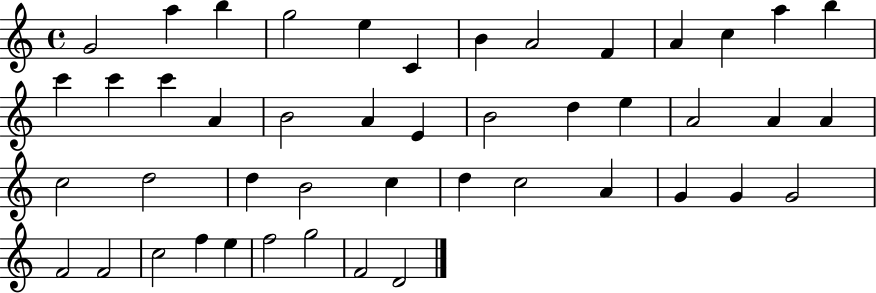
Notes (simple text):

G4/h A5/q B5/q G5/h E5/q C4/q B4/q A4/h F4/q A4/q C5/q A5/q B5/q C6/q C6/q C6/q A4/q B4/h A4/q E4/q B4/h D5/q E5/q A4/h A4/q A4/q C5/h D5/h D5/q B4/h C5/q D5/q C5/h A4/q G4/q G4/q G4/h F4/h F4/h C5/h F5/q E5/q F5/h G5/h F4/h D4/h